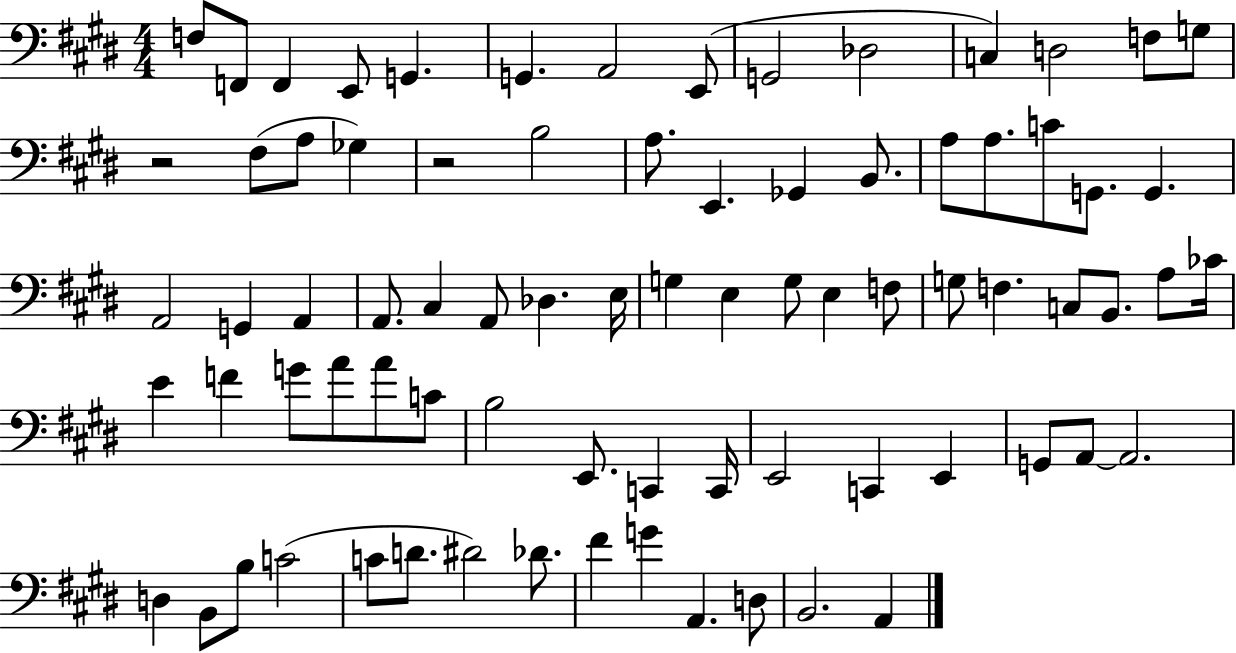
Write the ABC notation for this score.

X:1
T:
M:4/4
L:1/8
K:E clef=bass
=F, =F,, =F,,2 E,, =G,,3 | =G,,3 A,,4 (E,, | =G,,4 _D,4 | =C,2) =D,4 =F, =G, |
z4 (F, A, _G,2) | z4 B,4 | A,3/2 E,,3 _G,,2 B,,3/2 | A, A,3/2 =C =G,,3/2 =G,,3 |
A,,4 =G,,2 A,,2 | A,,3/2 C,2 A,, _D,3 E,/2 | =G,2 E,2 =G, E,2 =F, | =G, =F,3 =C, B,,3/2 A, _C/2 |
E2 =F2 =G A A =C | B,4 E,,3/2 =C,,2 =C,,/2 | E,,4 =C,,2 E,,2 | =G,, A,,- A,,6 |
=D,2 B,, B, (=C4 | =C =D3/2 ^D4) _D3/2 | F2 =G2 A,,3 =D, | B,,6 A,,2 |]